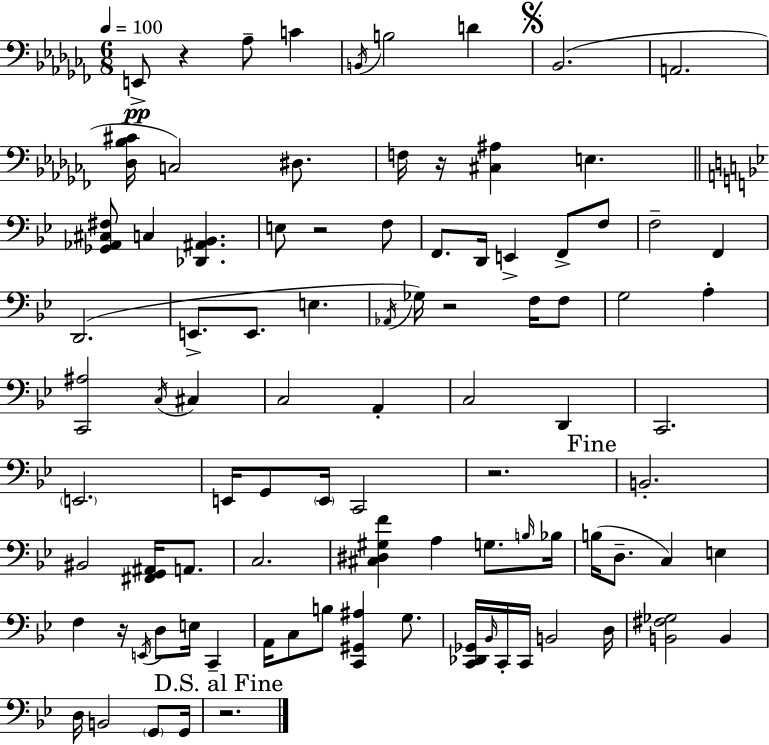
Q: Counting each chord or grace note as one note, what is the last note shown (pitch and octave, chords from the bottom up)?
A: G2